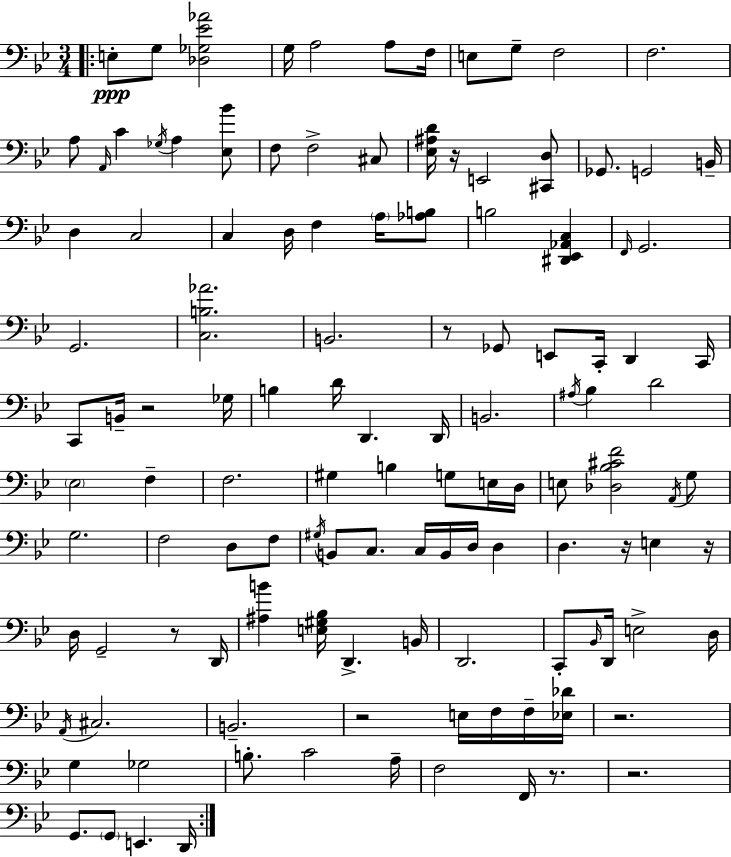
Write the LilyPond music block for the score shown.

{
  \clef bass
  \numericTimeSignature
  \time 3/4
  \key bes \major
  \repeat volta 2 { \bar ".|:" e8-.\ppp g8 <des ges ees' aes'>2 | g16 a2 a8 f16 | e8 g8-- f2 | f2. | \break a8 \grace { a,16 } c'4 \acciaccatura { ges16 } a4 <ees bes'>8 | f8 f2-> cis8 | <ees ais d'>16 r16 e,2 <cis, d>8 | ges,8. g,2 b,16-- | \break d4 c2 | c4 d16 f4 \parenthesize a16 <aes b>8 | b2 <dis, ees, aes, c>4 | \grace { f,16 } g,2. | \break g,2. | <c b aes'>2. | b,2. | r8 ges,8 e,8 c,16-. d,4 c,16 | \break c,8 b,16-- r2 ges16 | b4 d'16 d,4. d,16 | b,2. | \acciaccatura { ais16 } bes4 d'2 | \break \parenthesize ees2 f4-- | f2. | gis4 b4 g8 e16 d16 | e8 <des bes cis' f'>2 \acciaccatura { a,16 } g8 | \break g2. | f2 d8 f8 | \acciaccatura { gis16 } b,8 c8. c16 b,16 d16 d4 | d4. r16 e4 r16 | \break d16 g,2-- r8 d,16 | <ais b'>4 <e gis bes>16 d,4.-> b,16 | d,2. | c,8-. \grace { bes,16 } d,16 e2-> d16 | \break \acciaccatura { a,16 } cis2. | b,2.-- | r2 e16 f16 f16-- <ees des'>16 | r2. | \break g4 ges2 | b8.-. c'2 a16-- | f2 f,16 r8. | r2. | \break g,8. \parenthesize g,8 e,4. d,16 | }
}